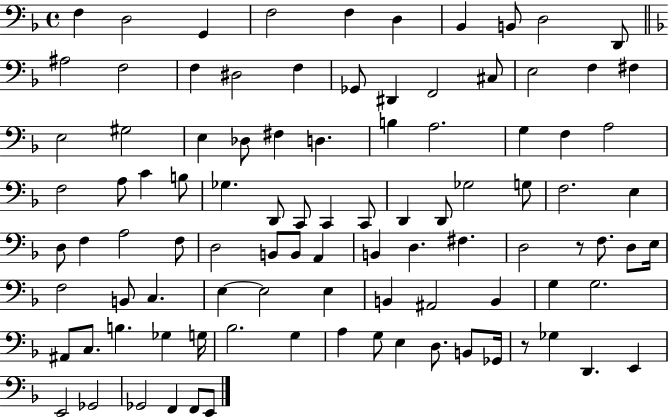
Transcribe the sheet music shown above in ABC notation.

X:1
T:
M:C
L:1/8
K:F clef=bass
F,2 D,4 G,,2 | F,4 F,2 D,2 | B,,2 =B,, D,4 D,, ||
K:F clef=bass
^A,4 F,4 | F,2 ^D,4 F,2 | _G,, ^D,,2 F,,4 ^C, | E,4 F,2 ^F,2 |
E,4 ^G,4 | E,2 _D, ^F,2 =D,3 | =B,2 A,6 | G,2 F,2 A,4 |
F,4 A, C2 =B, | _G,3 D,, C,, C,,2 C,, | D,,2 D,, _G,4 =G, | F,6 E,2 |
D, F,2 A,4 F, | D,4 =B,, =B,, A,,2 | =B,,2 D,3 ^F,3 | D,4 z F,3/2 D, E,/2 |
F,4 =B,, C,3 | E,2- E,4 E,2 | =B,,2 ^A,,4 =B,,2 | G,2 G,6 |
^A,, C,3/2 =B,3 _G,2 =G,/2 | B,6 G,2 | A,2 G, E,2 D,3/2 =B,, _G,,/2 | z _G,2 D,,3 E,,2 |
E,,4 _G,,4 | _G,,4 F,,2 F,, E,, |]